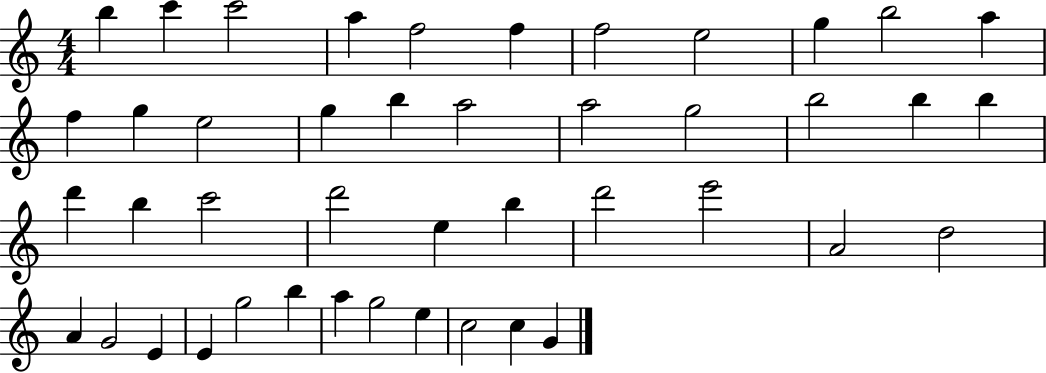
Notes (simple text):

B5/q C6/q C6/h A5/q F5/h F5/q F5/h E5/h G5/q B5/h A5/q F5/q G5/q E5/h G5/q B5/q A5/h A5/h G5/h B5/h B5/q B5/q D6/q B5/q C6/h D6/h E5/q B5/q D6/h E6/h A4/h D5/h A4/q G4/h E4/q E4/q G5/h B5/q A5/q G5/h E5/q C5/h C5/q G4/q